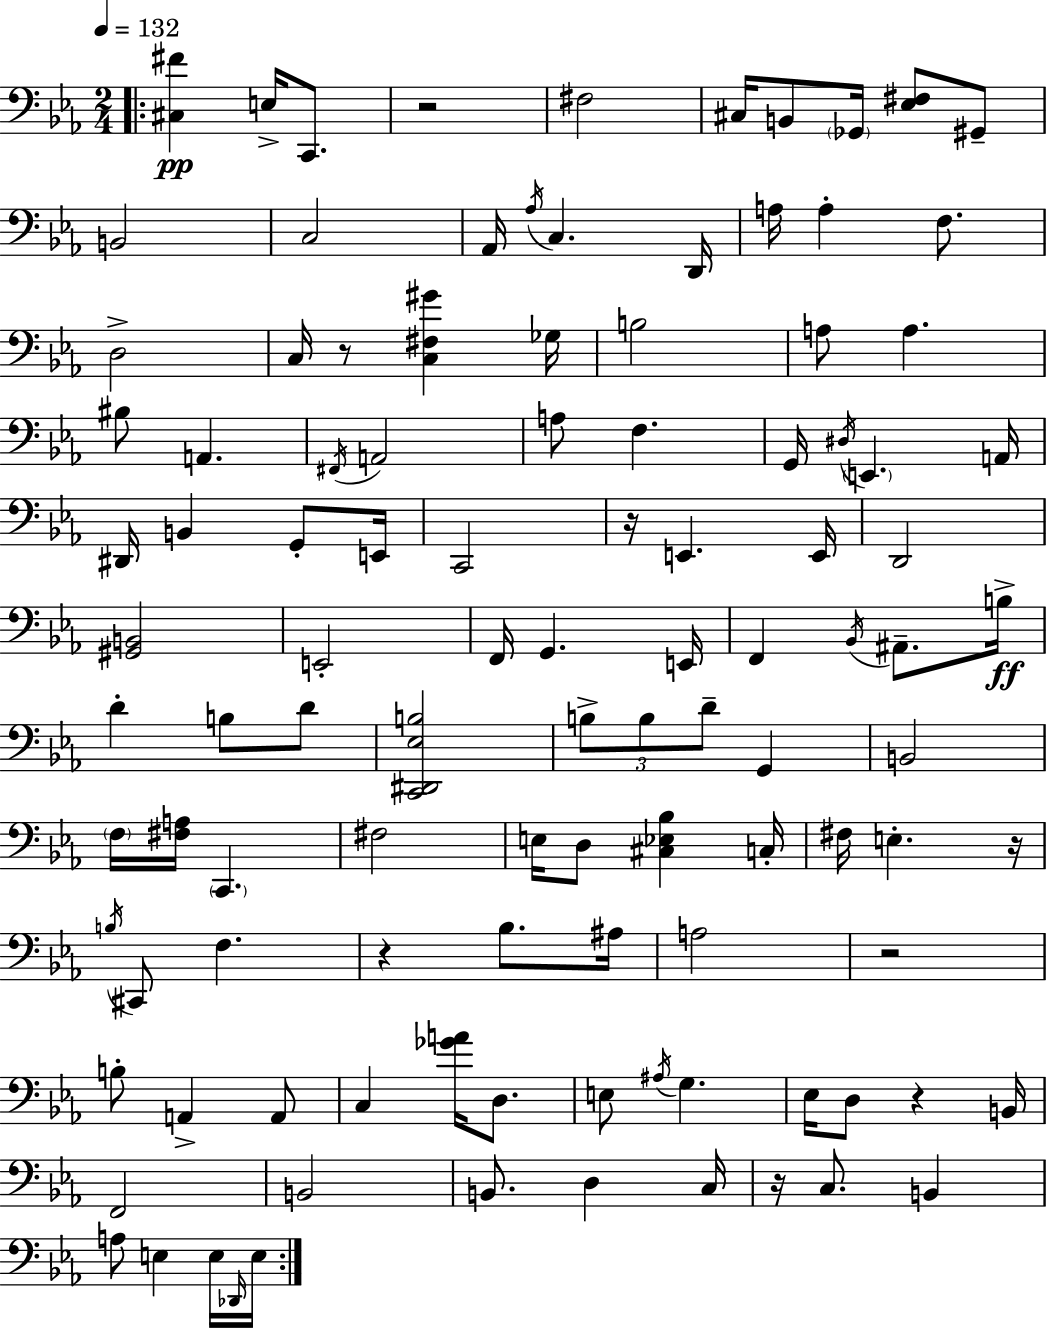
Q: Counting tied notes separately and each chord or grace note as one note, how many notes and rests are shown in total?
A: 109